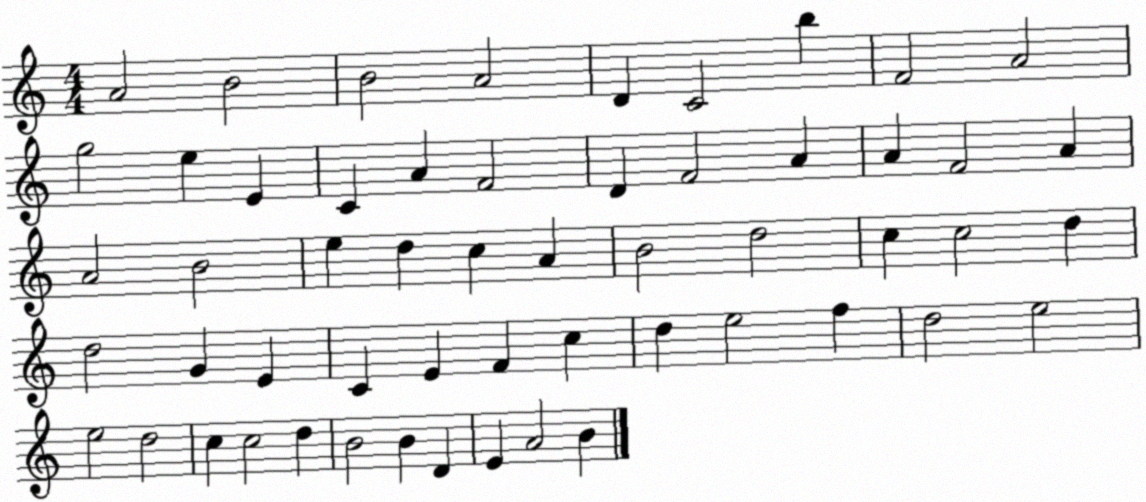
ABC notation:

X:1
T:
M:4/4
L:1/8
K:C
A4 B4 | B4 A4 | D2 C4 b2 | F4 A4 |
g4 e2 E2 | C2 A2 F4 | D2 F4 A2 | A2 F4 A2 |
A4 B4 | e2 d2 c2 A2 | B4 d4 | c2 c4 d2 |
d4 G2 E2 | C2 E2 F2 c2 | d2 e4 f2 | d4 e4 |
e4 d4 | c2 c4 d2 | B4 B2 D2 | E2 A4 B2 |]